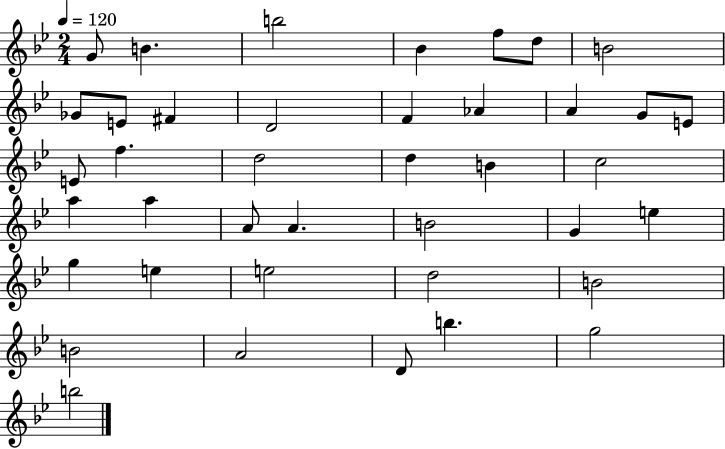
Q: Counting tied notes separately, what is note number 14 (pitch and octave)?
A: A4